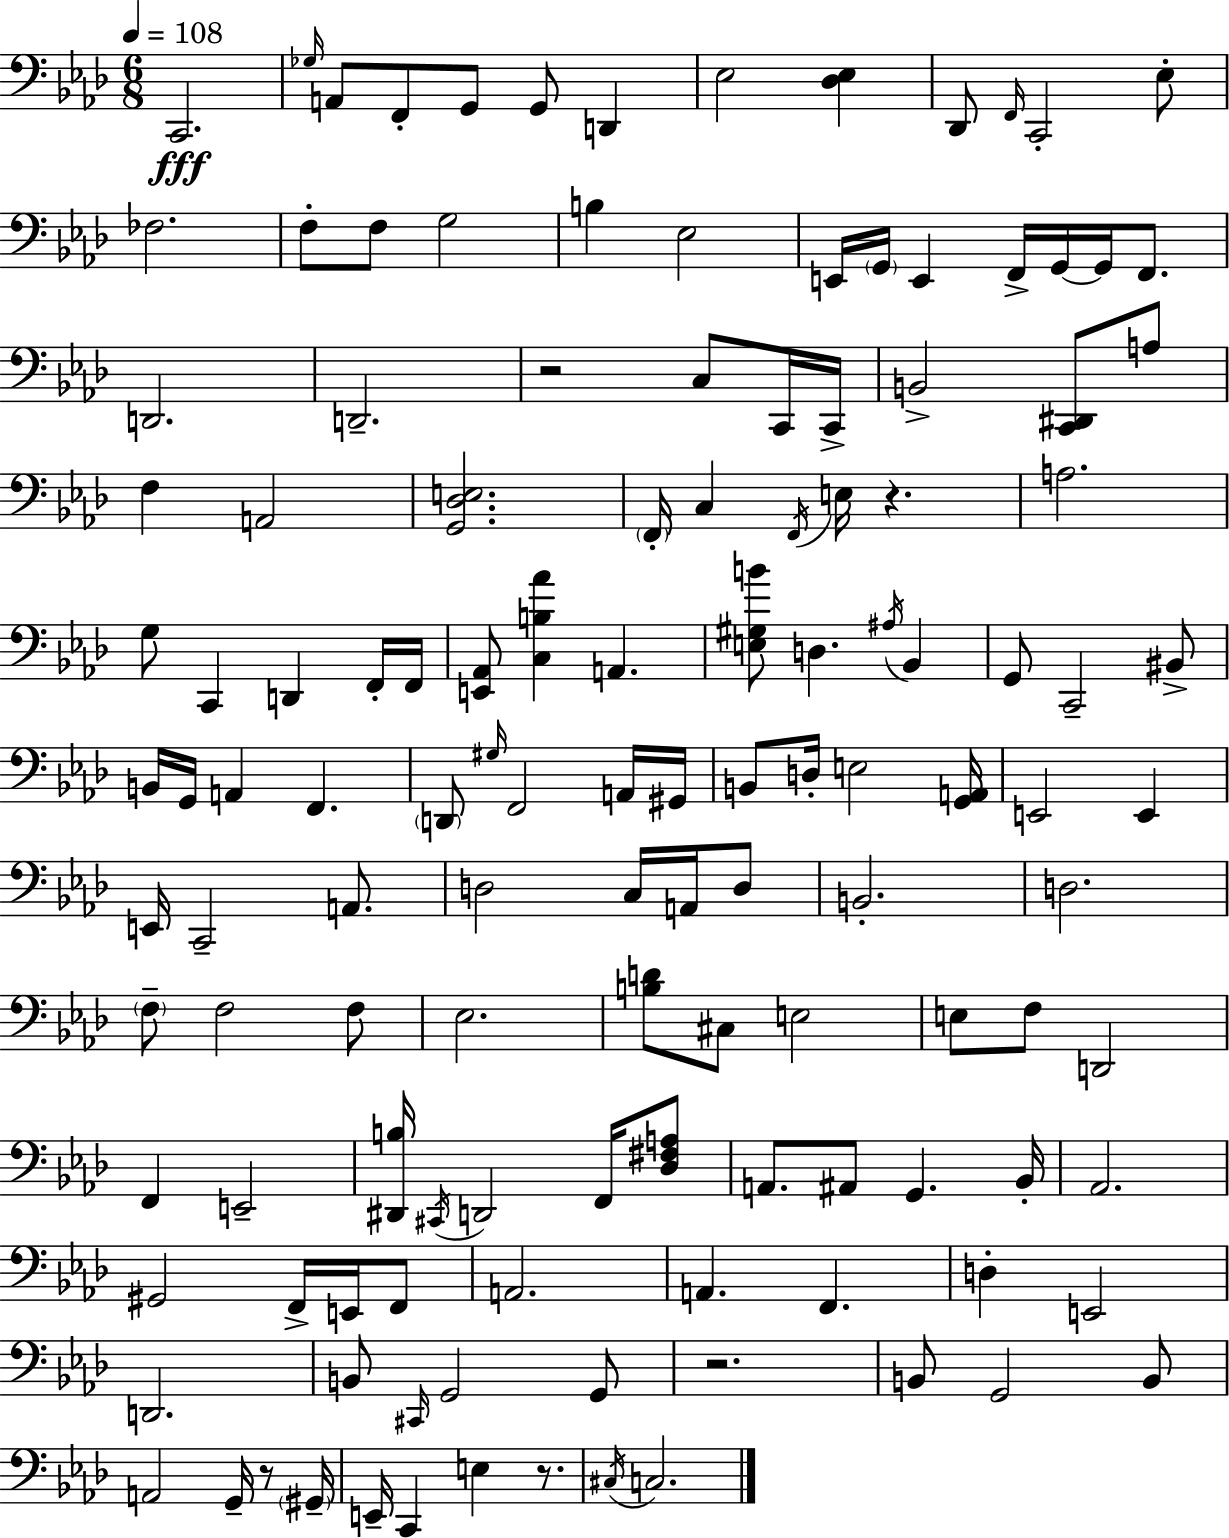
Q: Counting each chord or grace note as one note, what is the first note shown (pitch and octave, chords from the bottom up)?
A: C2